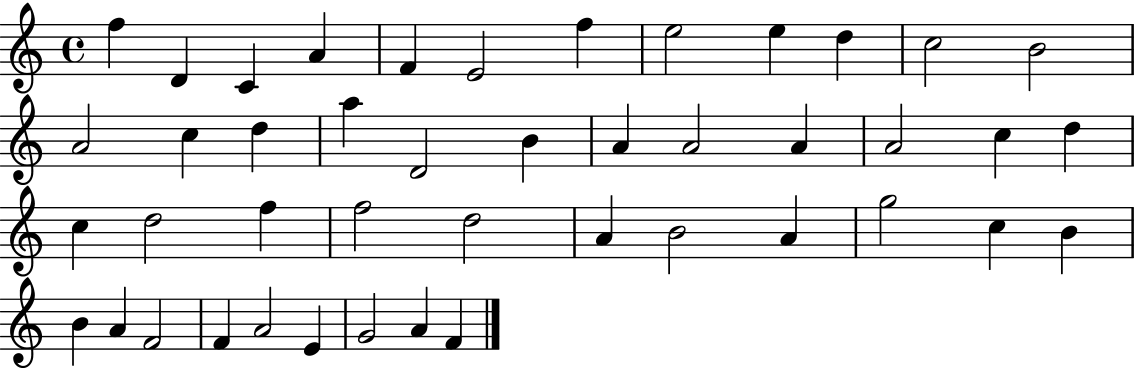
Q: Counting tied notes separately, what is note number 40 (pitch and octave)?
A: A4